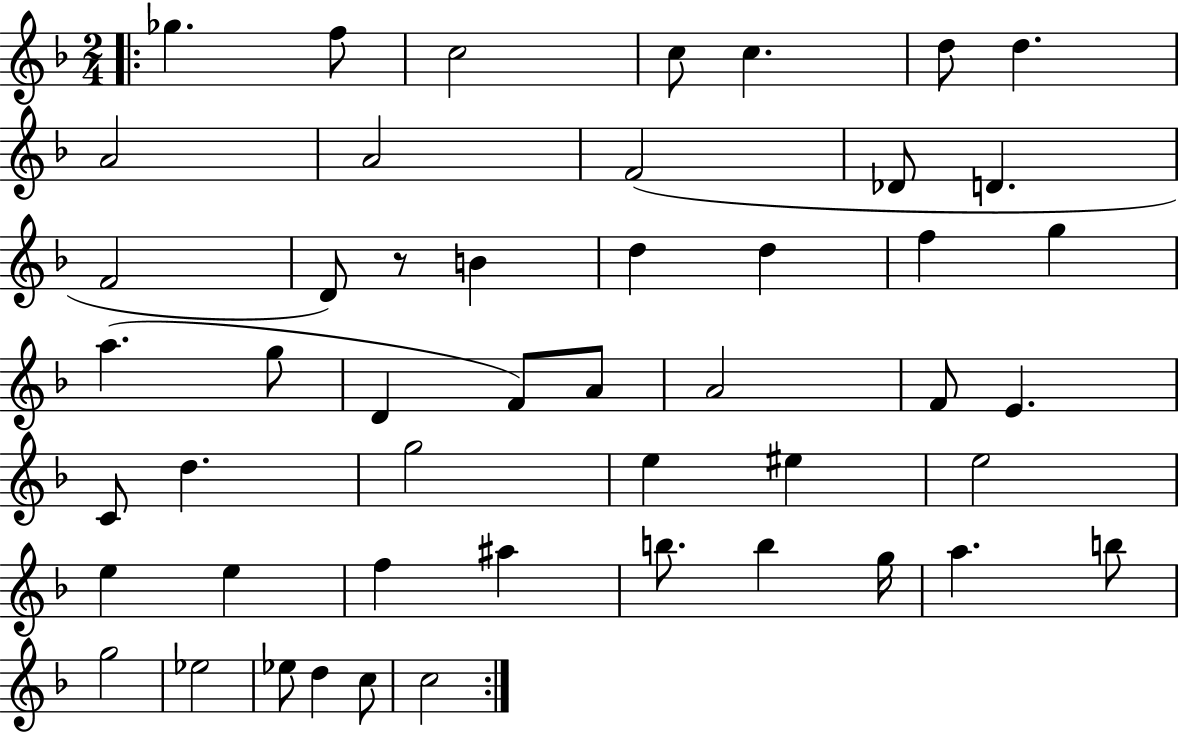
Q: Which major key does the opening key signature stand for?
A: F major